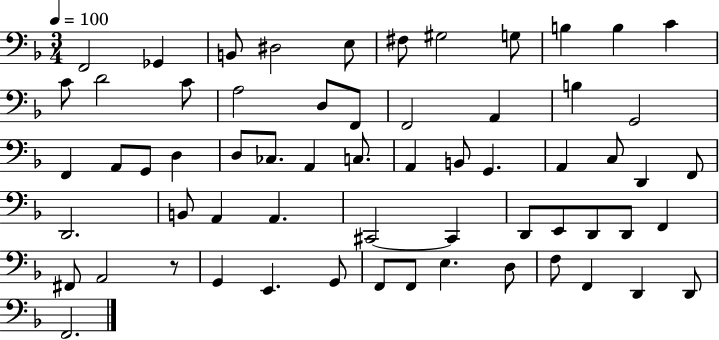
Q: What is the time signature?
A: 3/4